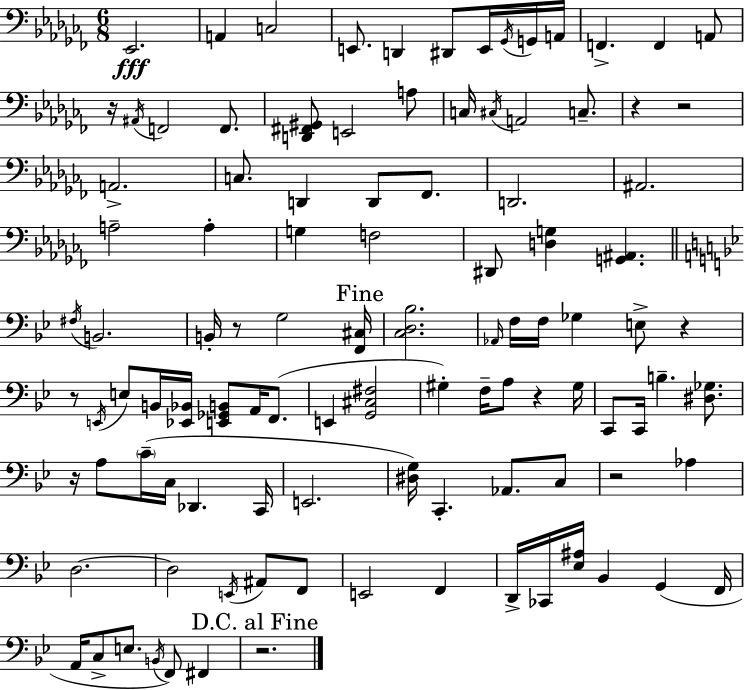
X:1
T:
M:6/8
L:1/8
K:Abm clef=bass
!fff!E,,6 | =A,,2 =C,4 | =E,,3/2 =D,,2 ^D,, =E,,/2 {/G,,/2} =G,,/2 =A,,/2 | !accent!=F,,3 =F,,2 =A,, |
z/2 {/^A,,/2} =F,,4 =F,,3/2 | [=D,,^F,,^G,,] =E,,4 =A, | =C,/2 {/^C,/2} =A,,4 !tenuto!=C,3/2 | z2 z4 |
!accent!=A,,6 | =C,3/2 =D,,2 =D,, F,,3/2 | =D,,6 | ^A,,6 |
!tenuto!=A,4 .=A,2 | =G,2 =F,4 | ^D,, [=D,=G,]2 [=G,,^A,,]3 ||
K:Bb clef=bass
{/^F,/2} =B,,6 | .=B,,/2 z G,4 [F,,^C,]/2 "^Fine"| [C,D,B,]6 | {_A,,/2} F,/2 F,/2 _G,2 !accent!=E, z2 |
z {/=E,,/2} =E, =B,,/2 [_E,,_B,,]/2 [=E,,_G,,=B,,] A,,/2 (F,,3/2 | =E,,2 [G,,^C,^F,]4 | .^G,2) !tenuto!F,/2 A, z2 ^G,/2 | C,, C,,/2 !tenuto!=B,3 [^D,_G,]3/2 |
z/2 A, (!tenuto!C/2 C,/2 _D,,3 C,,/2 | =E,,6 | [^D,G,]/2) .C,,3 _A,,3/2 C, | z4 _A,2 |
D,6- | D,4 {/=E,,/2} ^A,, F,, | =E,,4 F,,2 | !accent!D,,/2 _C,,/2 [E,^A,]/2 B,,2 (G,,2 F,,/2 |
A,,/2 !accent!C, =E,3/2 {/=B,,/2} F,,) ^F,,2 | z6 "^D.C. al Fine"|]